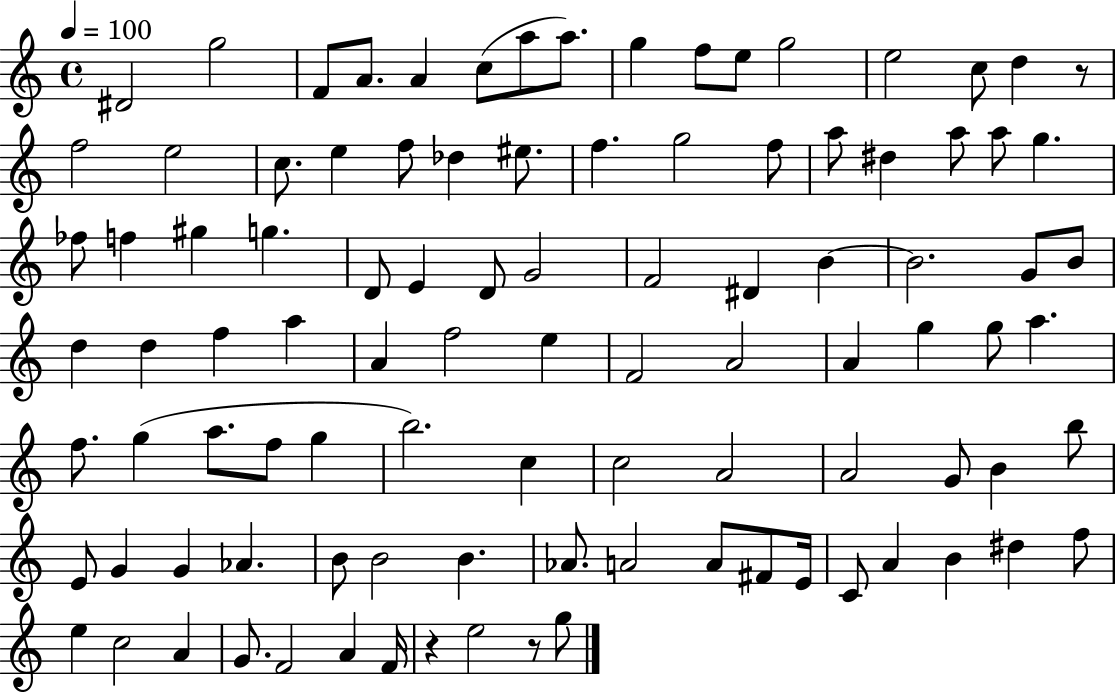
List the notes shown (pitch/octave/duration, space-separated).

D#4/h G5/h F4/e A4/e. A4/q C5/e A5/e A5/e. G5/q F5/e E5/e G5/h E5/h C5/e D5/q R/e F5/h E5/h C5/e. E5/q F5/e Db5/q E#5/e. F5/q. G5/h F5/e A5/e D#5/q A5/e A5/e G5/q. Fb5/e F5/q G#5/q G5/q. D4/e E4/q D4/e G4/h F4/h D#4/q B4/q B4/h. G4/e B4/e D5/q D5/q F5/q A5/q A4/q F5/h E5/q F4/h A4/h A4/q G5/q G5/e A5/q. F5/e. G5/q A5/e. F5/e G5/q B5/h. C5/q C5/h A4/h A4/h G4/e B4/q B5/e E4/e G4/q G4/q Ab4/q. B4/e B4/h B4/q. Ab4/e. A4/h A4/e F#4/e E4/s C4/e A4/q B4/q D#5/q F5/e E5/q C5/h A4/q G4/e. F4/h A4/q F4/s R/q E5/h R/e G5/e